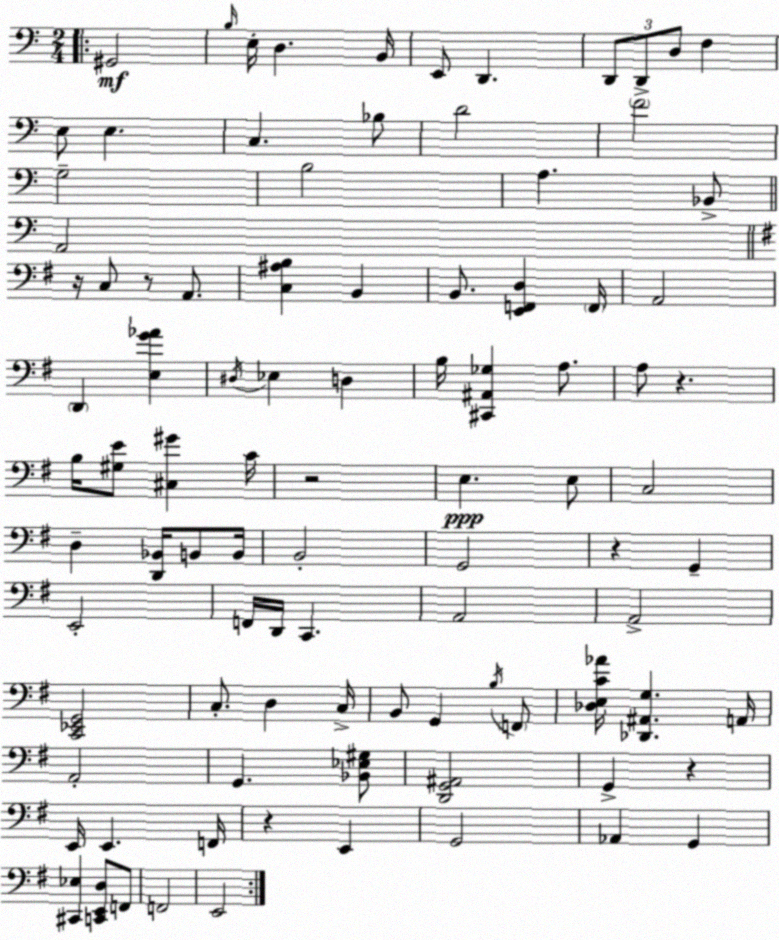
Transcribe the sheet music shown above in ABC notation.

X:1
T:
M:2/4
L:1/8
K:C clef=bass
|: !mf!^G,,4 | {B,/2} .E,/2 D,3 B,,/2 | E,, D,,3 | (3D,, !accent!D,, D, F,2 |
E, E,3 | C,3 _B, | D4 | F4 |
!tenuto!G,4 | B,4 | A,3 !accent!_B,, ||
K:C clef=bass
A,,4 ||
K:G clef=bass
z/2 C, z A,,3/2 | [C,^A,B,]2 B,,2 | B,,3/2 [E,,=F,,D,]2 =F,,/2 | A,,4 |
D,,2 [E,G_A]2 | {/^D,/2} _E,2 =D,2 | B,/2 [^C,,^A,,_G,]2 =A,3/2 | A, z3 |
B,/2 [^G,E] [^C,^G]2 =C/2 | z4 | !ppp!E,3 E, | C,4 |
!tenuto!D,2 [D,,_B,,]/2 =B,, =B,,/2 | .B,,4 | G,,4 | z2 !tenuto!G,,2 |
.E,,4 | =F,,/2 D,,/2 C,,3 | A,,4 | !accent!A,,4 |
[C,,_E,,G,,]4 | .C,3/2 D,2 !accent!C,/2 | B,, G,,2 {/B,/2} =F,, | [_D,E,C_A]/2 [_D,,^A,,G,]3 =A,,/2 |
.A,,4 | G,,3 [_B,,_E,^G,] | [D,,G,,^A,,]4 | !accent!G,,2 z2 |
E,,/2 E,,3 =F,,/2 | z2 E,,2 | G,,4 | _A,,2 G,,2 |
[^C,,_E,]2 [=C,,=E,,D,] =F,, | =F,,4 | E,,4 :|